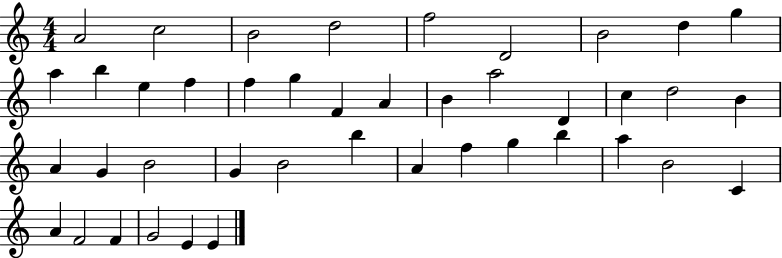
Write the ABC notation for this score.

X:1
T:
M:4/4
L:1/8
K:C
A4 c4 | B4 d4 | f4 D4 | B4 d2 g2 |
a2 b2 e2 f2 | f2 g2 F2 A2 | B2 a4 D2 | c2 d4 B2 |
A2 G2 B4 | G2 B4 b2 | A2 f2 g2 b2 | a2 B4 C2 |
A2 F4 F2 | G4 E2 E2 |]